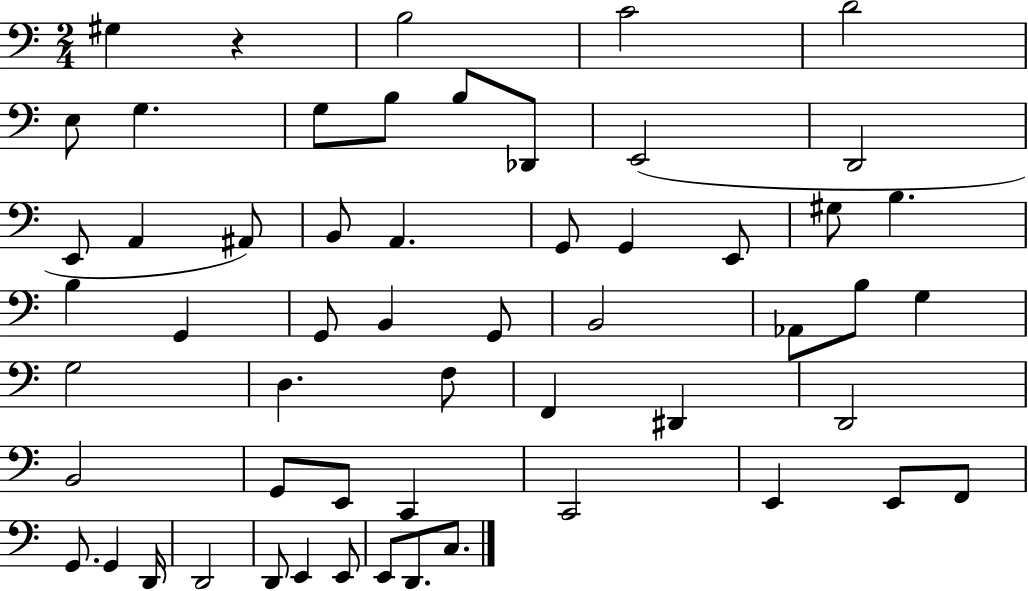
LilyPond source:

{
  \clef bass
  \numericTimeSignature
  \time 2/4
  \key c \major
  gis4 r4 | b2 | c'2 | d'2 | \break e8 g4. | g8 b8 b8 des,8 | e,2( | d,2 | \break e,8 a,4 ais,8) | b,8 a,4. | g,8 g,4 e,8 | gis8 b4. | \break b4 g,4 | g,8 b,4 g,8 | b,2 | aes,8 b8 g4 | \break g2 | d4. f8 | f,4 dis,4 | d,2 | \break b,2 | g,8 e,8 c,4 | c,2 | e,4 e,8 f,8 | \break g,8. g,4 d,16 | d,2 | d,8 e,4 e,8 | e,8 d,8. c8. | \break \bar "|."
}